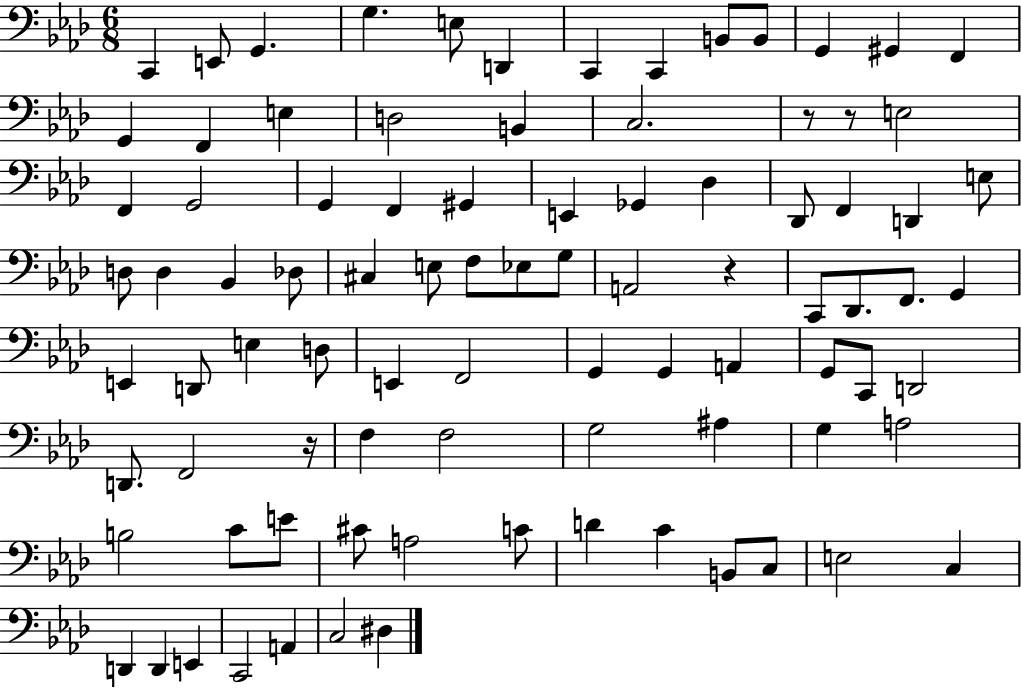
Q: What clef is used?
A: bass